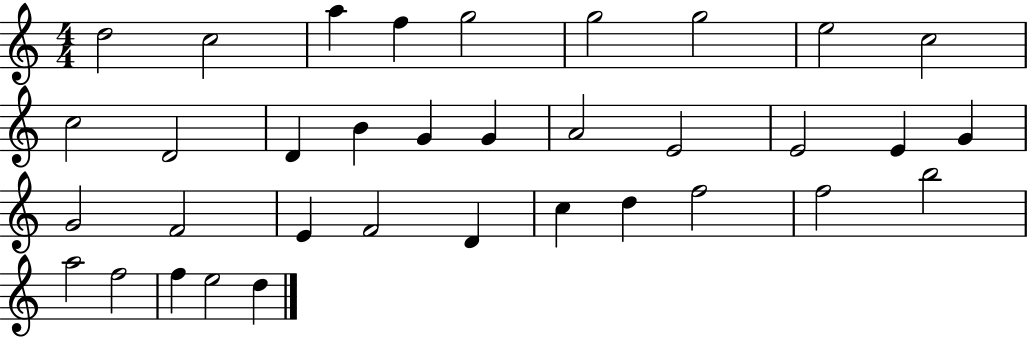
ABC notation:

X:1
T:
M:4/4
L:1/8
K:C
d4 c4 | a2 f2 g4 | g4 g4 | e4 c4 |
c4 D4 | D2 B2 G2 G2 | A4 E4 | E4 E2 G2 |
G4 F4 | E2 F4 D2 | c2 d2 f4 | f4 b4 |
a4 f4 | f2 e4 d2 |]